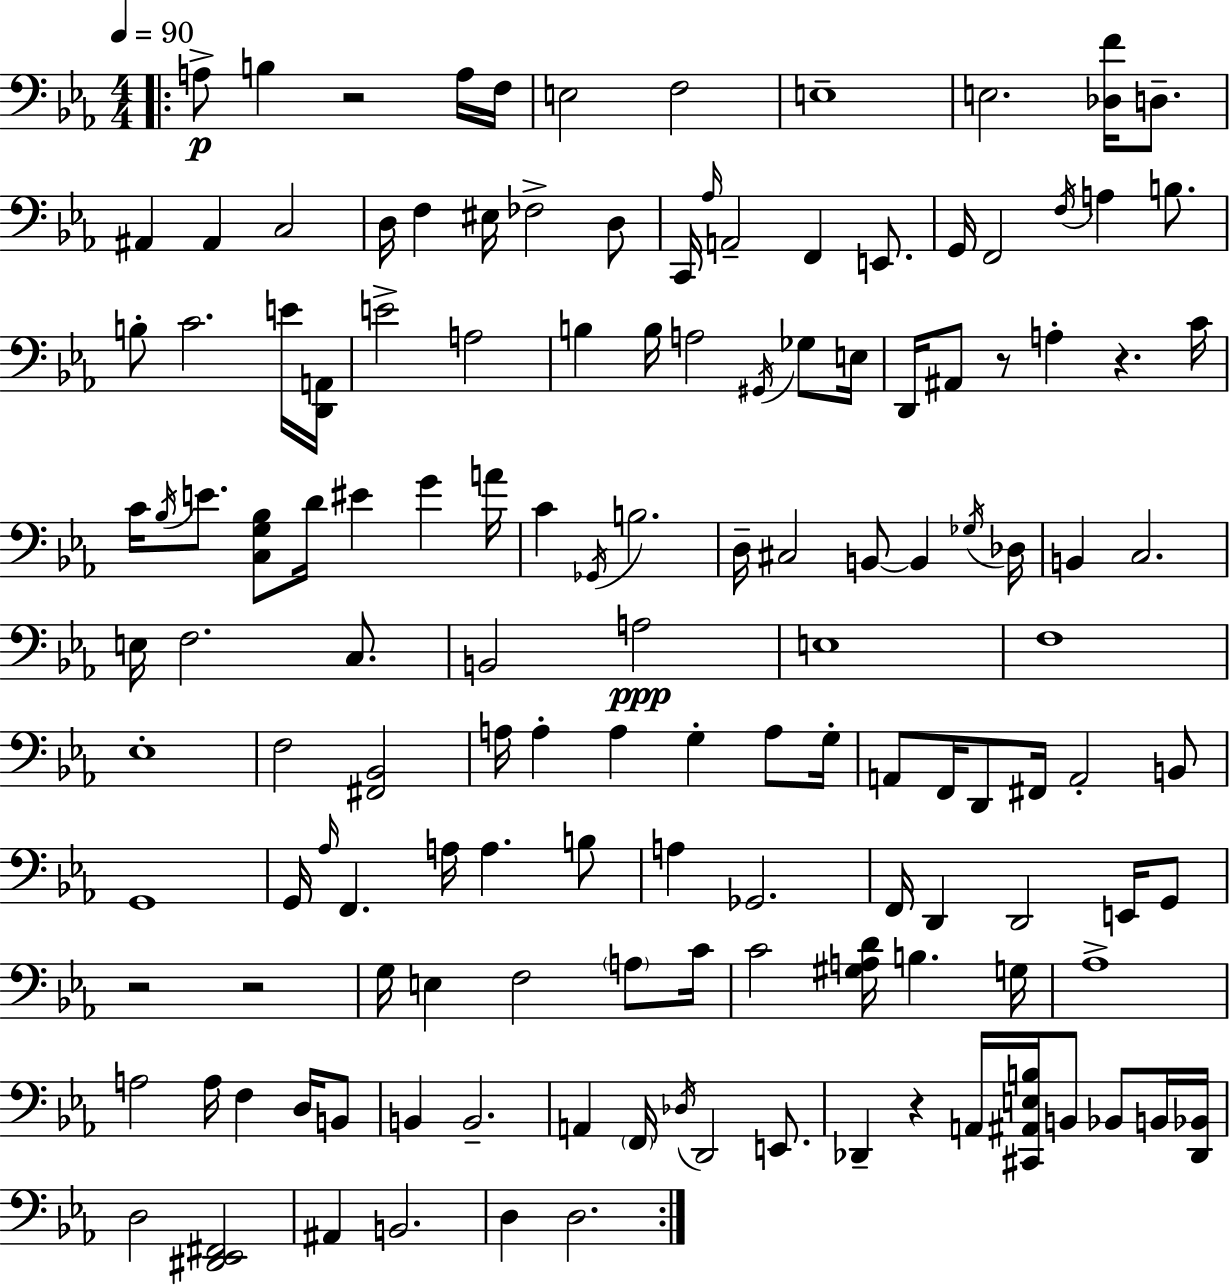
A3/e B3/q R/h A3/s F3/s E3/h F3/h E3/w E3/h. [Db3,F4]/s D3/e. A#2/q A#2/q C3/h D3/s F3/q E#3/s Fb3/h D3/e C2/s {Ab3/s} A2/h F2/q E2/e. G2/s F2/h {F3/s} A3/q B3/e. B3/e C4/h. E4/s [D2,A2]/s E4/h A3/h B3/q B3/s A3/h {G#2/s} Gb3/e E3/s D2/s A#2/e R/e A3/q R/q. C4/s C4/s {Bb3/s} E4/e. [C3,G3,Bb3]/e D4/s E#4/q G4/q A4/s C4/q {Gb2/s} B3/h. D3/s C#3/h B2/e B2/q {Gb3/s} Db3/s B2/q C3/h. E3/s F3/h. C3/e. B2/h A3/h E3/w F3/w Eb3/w F3/h [F#2,Bb2]/h A3/s A3/q A3/q G3/q A3/e G3/s A2/e F2/s D2/e F#2/s A2/h B2/e G2/w G2/s {Ab3/s} F2/q. A3/s A3/q. B3/e A3/q Gb2/h. F2/s D2/q D2/h E2/s G2/e R/h R/h G3/s E3/q F3/h A3/e C4/s C4/h [G#3,A3,D4]/s B3/q. G3/s Ab3/w A3/h A3/s F3/q D3/s B2/e B2/q B2/h. A2/q F2/s {Db3/s} D2/h E2/e. Db2/q R/q A2/s [C#2,A#2,E3,B3]/s B2/e Bb2/e B2/s [Db2,Bb2]/s D3/h [D#2,Eb2,F#2]/h A#2/q B2/h. D3/q D3/h.